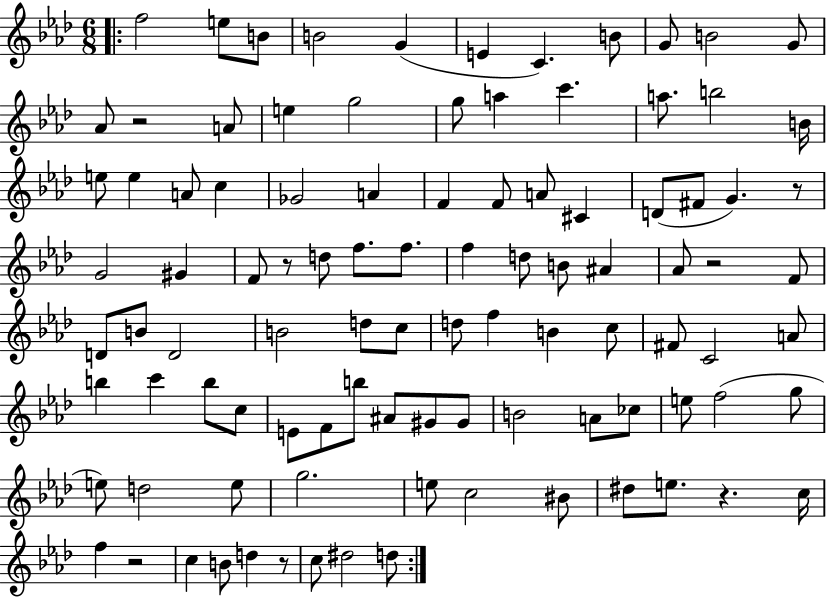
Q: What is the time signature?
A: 6/8